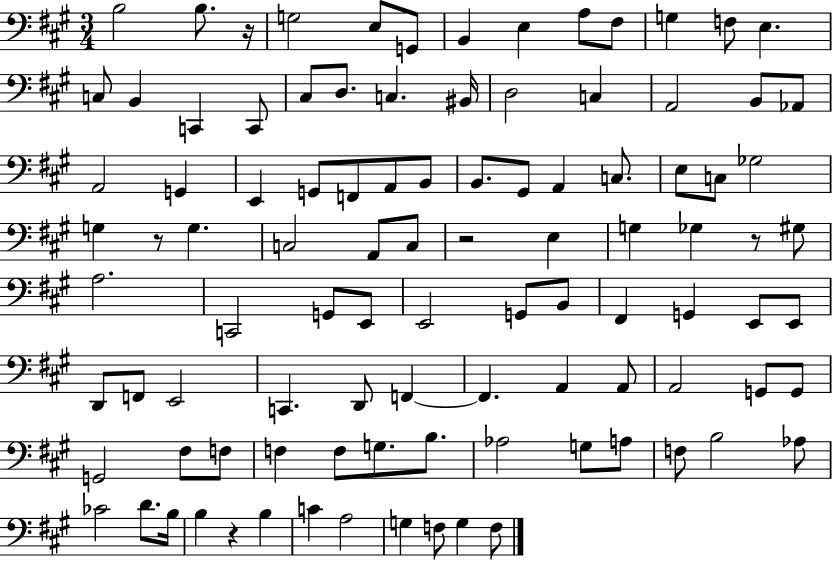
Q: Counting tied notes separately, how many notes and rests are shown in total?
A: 100